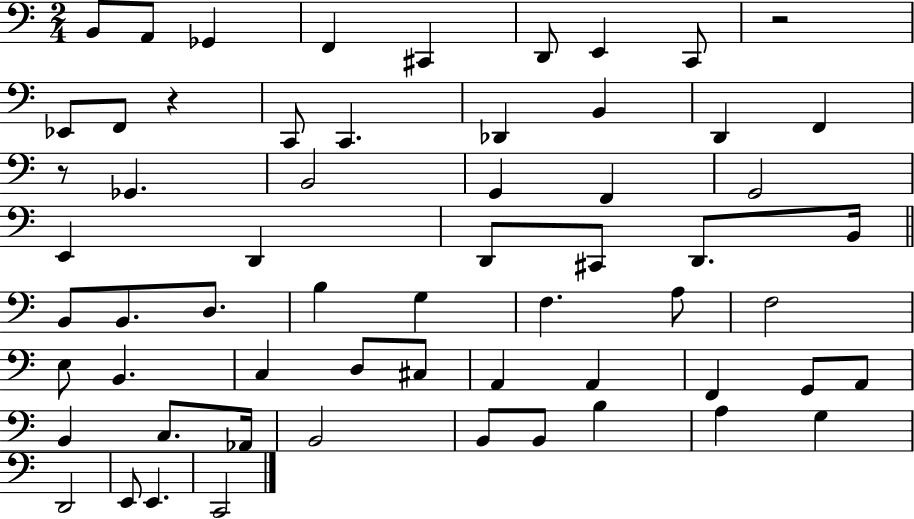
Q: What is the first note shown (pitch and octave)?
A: B2